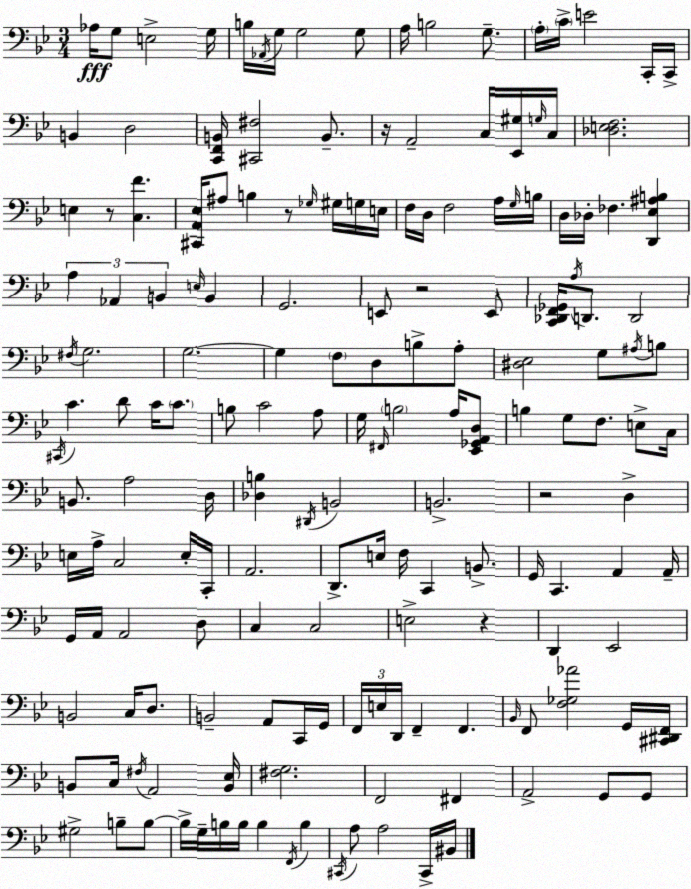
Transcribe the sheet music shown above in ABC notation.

X:1
T:
M:3/4
L:1/8
K:Gm clef=bass
!fff!_A,/2 G, !accent!=E,4 G,/2 | =B,/2 {/_A,,/2} G,/2 G,4 G, | A,/2 =B,4 !tenuto!G,3/2 | .A,/2 !accent!C/2 =E4 .C,,/2 !accent!C,,/2 |
=B,,2 D,4 | [C,,F,,=B,,]/2 [^C,,^F,]4 !tenuto!=B,,3/2 | z/2 !tenuto!A,,4 C,/2 [E,,^G,]/2 {=G,/2} C,/2 | [_D,=E,F,]6 |
=E,2 z [C,F]3 | [^C,,A,,E,]/2 ^A, =B,2 z {_G,/2} ^G,/2 =G,/2 =E,/2 | F,/2 D,/2 F,4 A,/2 {G,/2} =B,/2 | D,/2 ._D,/2 _F,3 [=D,,E,^A,=B,]2 |
(3A,2 _A,,2 =B,,2 {=E,/2} =B,,2 | G,,6 | =E,, z4 =E,, | [C,,_D,,F,,_G,,]/2 {/A,/2} =D,,3/2 =D,,4 |
{/^F,/2} G,6 | G,6- | G,2 F, D, !accent!=B, .A, | [^D,E,]4 G, {/^A,/2} =B, |
{/^C,,/2} =C3 D =C/2 =C3/2 | =B, C4 A, | G,/2 {^F,,/2} =B,4 A,/2 [E,,_G,,A,,D,] | =B,2 G, F,3/2 !accent!=E, C,/2 |
=B,,3/2 A,4 D,/2 | [_D,=B,]2 {/^D,,/2} =B,,4 | !accent!=B,,6 | z4 !accent!D,2 |
=E,/2 !accent!A,/2 C,4 .=E,/2 .C,,/2 | A,,6 | !accent!D,,3/2 =E,/2 F,/2 C,,2 !accent!=B,,3/2 | G,,/2 C,,3 A,,2 !tenuto!A,,/2 |
G,,/2 A,,/2 A,,4 D, | C,2 C,4 | !accent!=E,4 z2 | D,,2 E,,4 |
=B,,4 C,/2 D,3/2 | !tenuto!=B,,4 A,, C,,/2 G,,/2 | (3F,,/2 =E,/2 D,,/2 !tenuto!F,,2 F,,3 | {B,,/2} F,, [F,_G,_A]4 =G,,/2 [^C,,^D,,F,,]/2 |
=B,, C,/2 {/^F,/2} A,,4 [=B,,E,]/2 | [^F,G,]6 | F,,4 ^F,,2 | !accent!A,,4 G,, G,, |
!accent!^G,4 !tenuto!=B, =B,- | !accent!=B,/2 !tenuto!G,/2 =B,/2 =B,/2 =B,2 {/F,,/2} =B,2 | {/^C,,/2} A, A,4 !accent!^C,,/2 ^B,,/2 |]